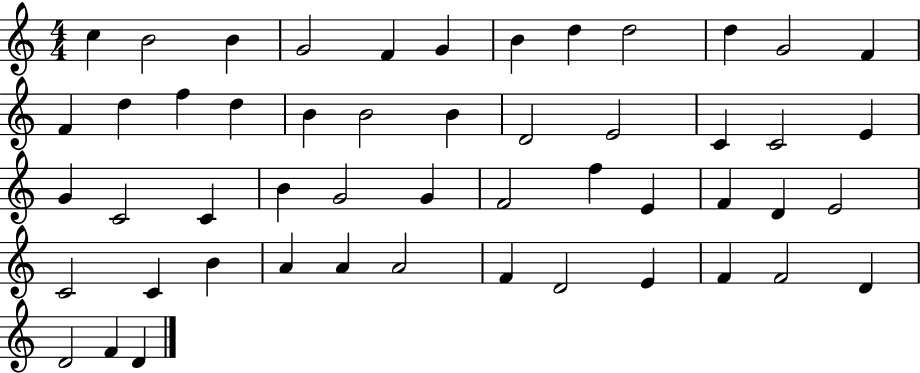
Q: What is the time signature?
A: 4/4